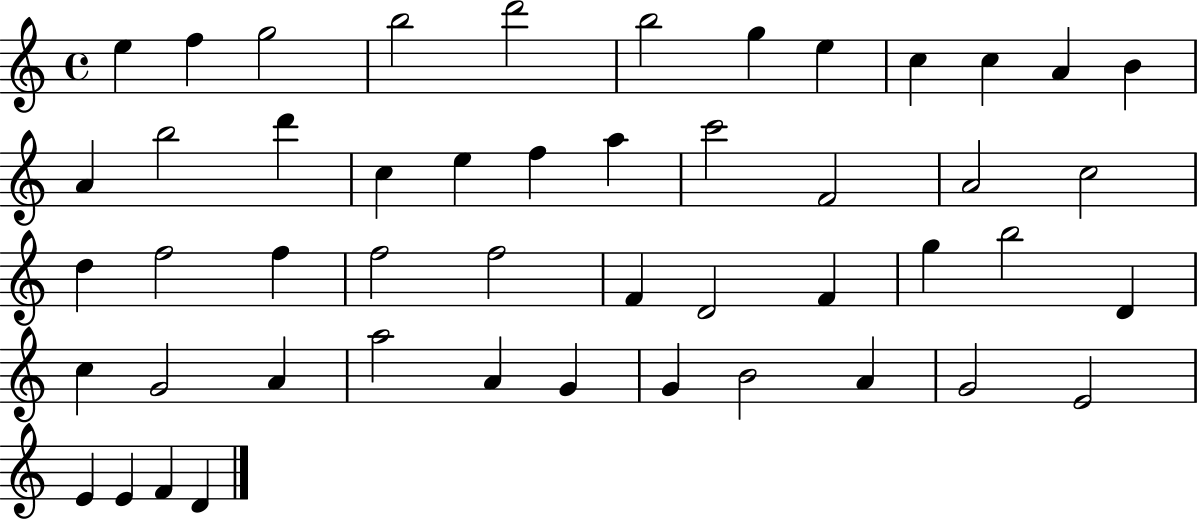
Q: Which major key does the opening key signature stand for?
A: C major